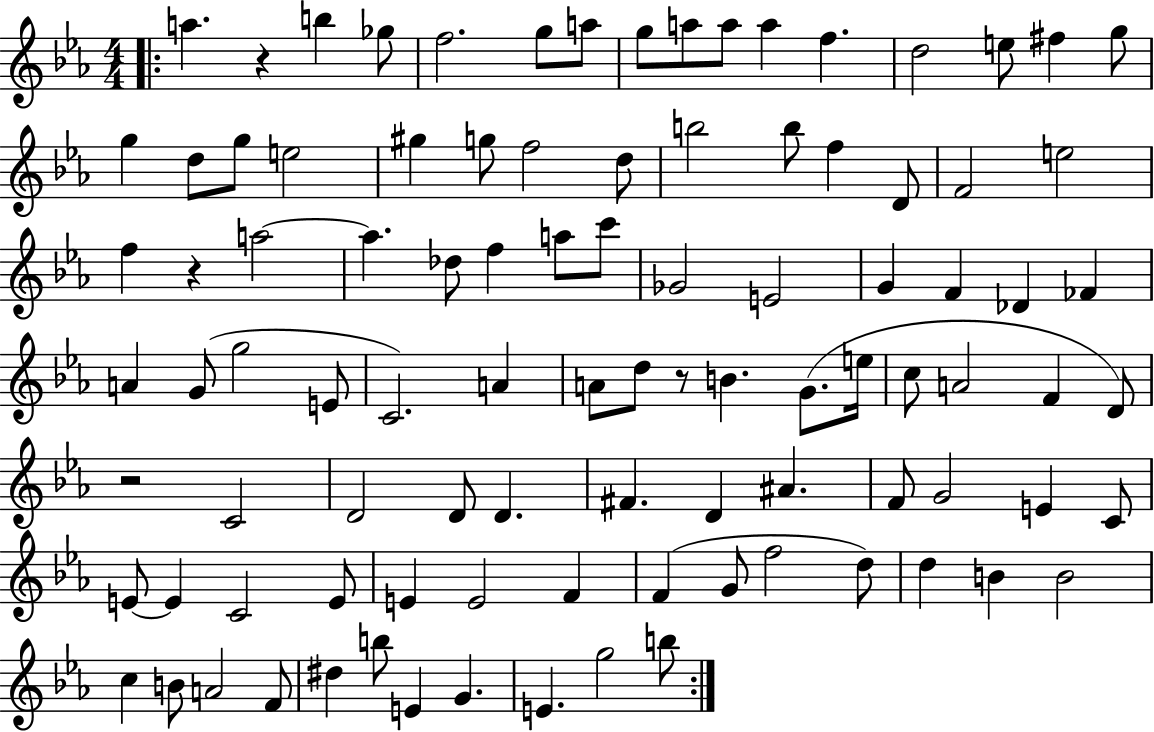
X:1
T:
M:4/4
L:1/8
K:Eb
|: =a3 z2 =b2 _g | f6 g =a | g =a =a =a2 f3 | d4 =e ^f2 g |
g2 d g =e4 | ^g2 =g f4 d | =b4 =b f2 D | F4 =e4 |
f2 z2 =a4- | =a3 _d f2 =a c' | _G4 =E4 | G2 F2 _D2 _F2 |
=A2 (G g4 =E | C6) =A2 | =A d z =B3 (G3/2 =e/2 | c =A4 F2 D) |
z4 C4 | D4 D D3 | ^F3 D2 ^A3 | F G4 =E2 C |
=E- =E2 C4 =E | =E2 =E4 F2 | (F2 G f4 d) | d2 =B2 =B4 |
c2 =B =A4 F | ^d2 =b =E2 G3 | =E3 g4 =b :|